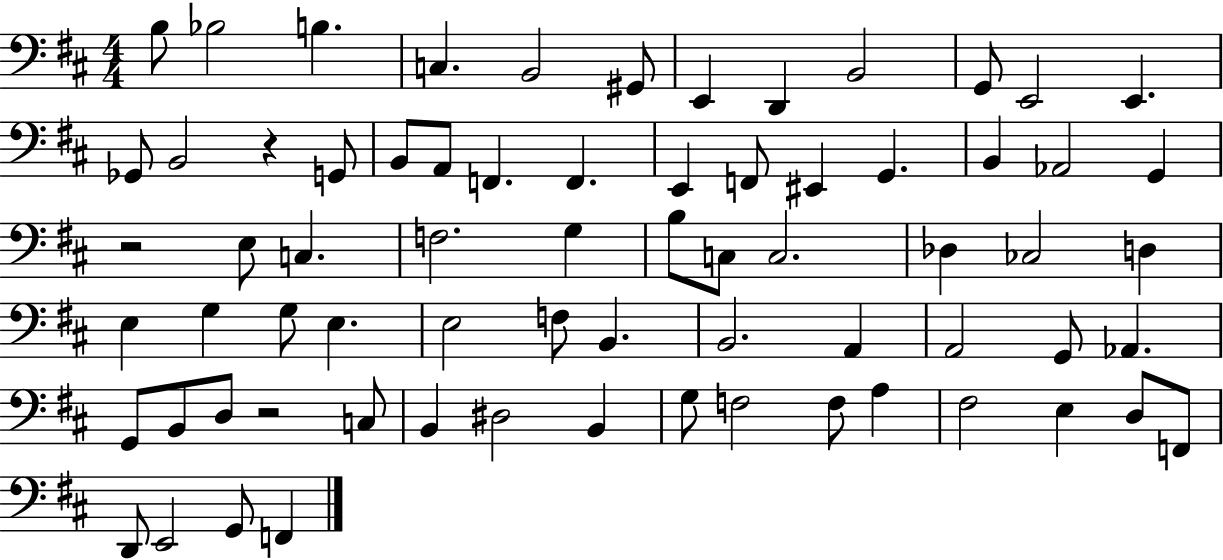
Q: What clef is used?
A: bass